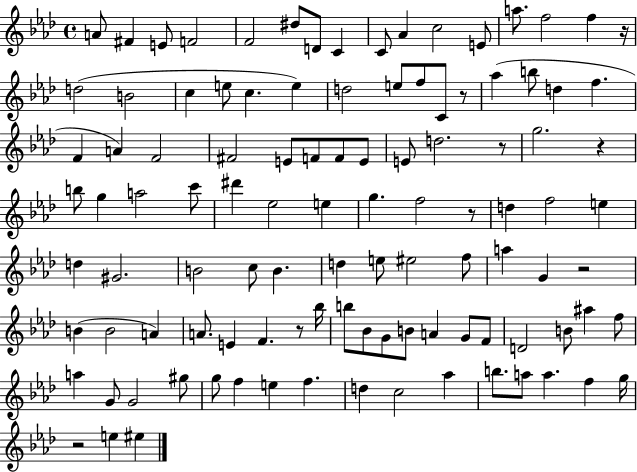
A4/e F#4/q E4/e F4/h F4/h D#5/e D4/e C4/q C4/e Ab4/q C5/h E4/e A5/e. F5/h F5/q R/s D5/h B4/h C5/q E5/e C5/q. E5/q D5/h E5/e F5/e C4/e R/e Ab5/q B5/e D5/q F5/q. F4/q A4/q F4/h F#4/h E4/e F4/e F4/e E4/e E4/e D5/h. R/e G5/h. R/q B5/e G5/q A5/h C6/e D#6/q Eb5/h E5/q G5/q. F5/h R/e D5/q F5/h E5/q D5/q G#4/h. B4/h C5/e B4/q. D5/q E5/e E#5/h F5/e A5/q G4/q R/h B4/q B4/h A4/q A4/e. E4/q F4/q. R/e Bb5/s B5/e Bb4/e G4/e B4/e A4/q G4/e F4/e D4/h B4/e A#5/q F5/e A5/q G4/e G4/h G#5/e G5/e F5/q E5/q F5/q. D5/q C5/h Ab5/q B5/e. A5/e A5/q. F5/q G5/s R/h E5/q E#5/q